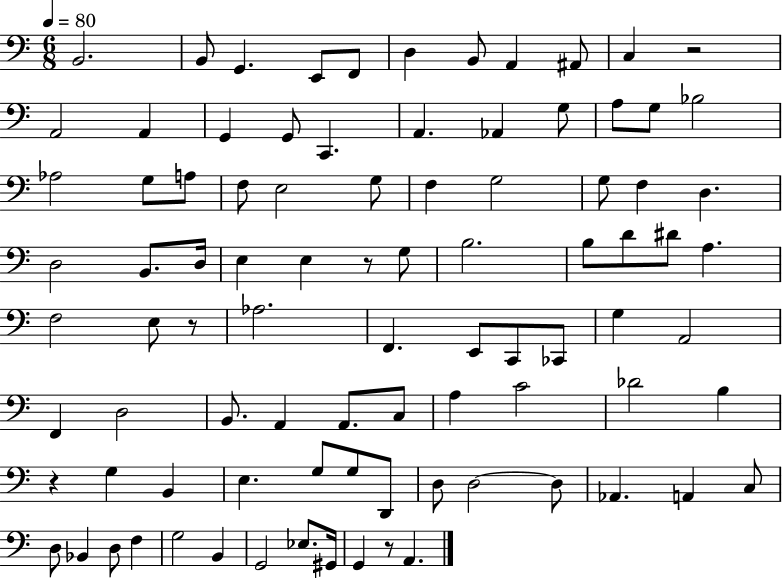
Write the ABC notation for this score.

X:1
T:
M:6/8
L:1/8
Q:1/4=80
K:C clef=bass
B,,6 | B,, G,,3 E,, F,, | D,2 B,, A,,2 ^A,, | C,2 z4 |
A,,4 A,,2 | G,,2 G,, C,,3 | A,,3 _A,,2 G, | A, G, _B,4 |
_A,4 G, =A, | F, E,4 G, | F,2 G,4 | G, F,2 D,3 |
D,4 B,,3/2 D,/2 | E,2 E,2 z G, | B,6 | B, D ^D A,3 |
F,4 E, z | _A,6 | F,,3 E,, C,, _C,, | G,2 A,,4 |
F,,2 D,4 | B,,3/2 A,,2 A,,3/2 C, | A,2 C4 | _D4 B,2 |
z2 G,2 B,,2 | E,3 G, G, D,, | D, D,4- D, | _A,,3 =A,,2 C, |
D, _B,,2 D, F,2 | G,4 B,,2 | G,,4 _E,3/2 ^G,,/2 | G,,2 z A,,3 |]